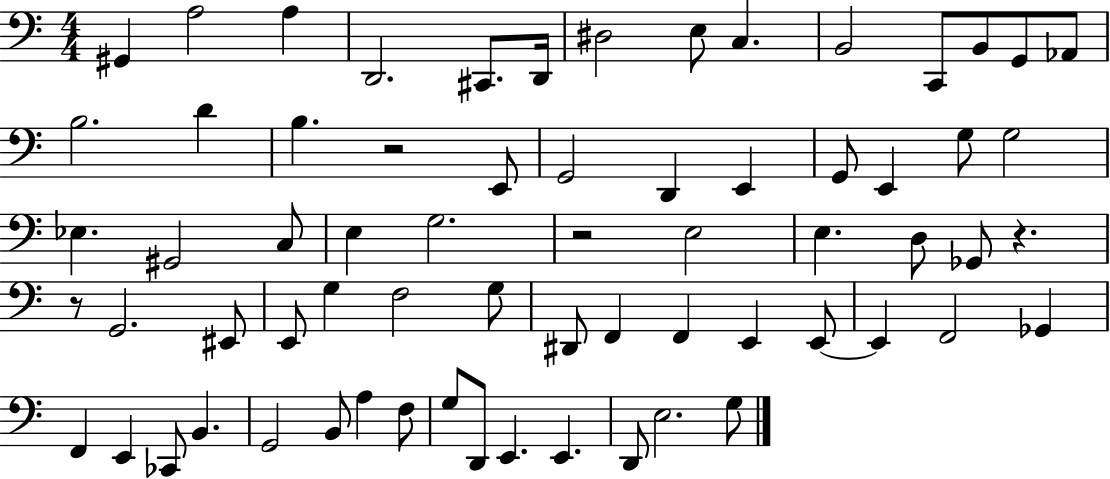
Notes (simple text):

G#2/q A3/h A3/q D2/h. C#2/e. D2/s D#3/h E3/e C3/q. B2/h C2/e B2/e G2/e Ab2/e B3/h. D4/q B3/q. R/h E2/e G2/h D2/q E2/q G2/e E2/q G3/e G3/h Eb3/q. G#2/h C3/e E3/q G3/h. R/h E3/h E3/q. D3/e Gb2/e R/q. R/e G2/h. E#2/e E2/e G3/q F3/h G3/e D#2/e F2/q F2/q E2/q E2/e E2/q F2/h Gb2/q F2/q E2/q Cb2/e B2/q. G2/h B2/e A3/q F3/e G3/e D2/e E2/q. E2/q. D2/e E3/h. G3/e